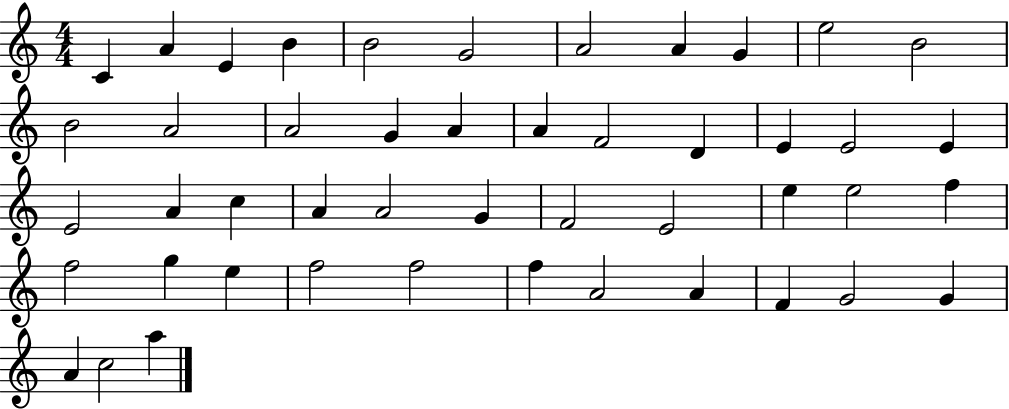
{
  \clef treble
  \numericTimeSignature
  \time 4/4
  \key c \major
  c'4 a'4 e'4 b'4 | b'2 g'2 | a'2 a'4 g'4 | e''2 b'2 | \break b'2 a'2 | a'2 g'4 a'4 | a'4 f'2 d'4 | e'4 e'2 e'4 | \break e'2 a'4 c''4 | a'4 a'2 g'4 | f'2 e'2 | e''4 e''2 f''4 | \break f''2 g''4 e''4 | f''2 f''2 | f''4 a'2 a'4 | f'4 g'2 g'4 | \break a'4 c''2 a''4 | \bar "|."
}